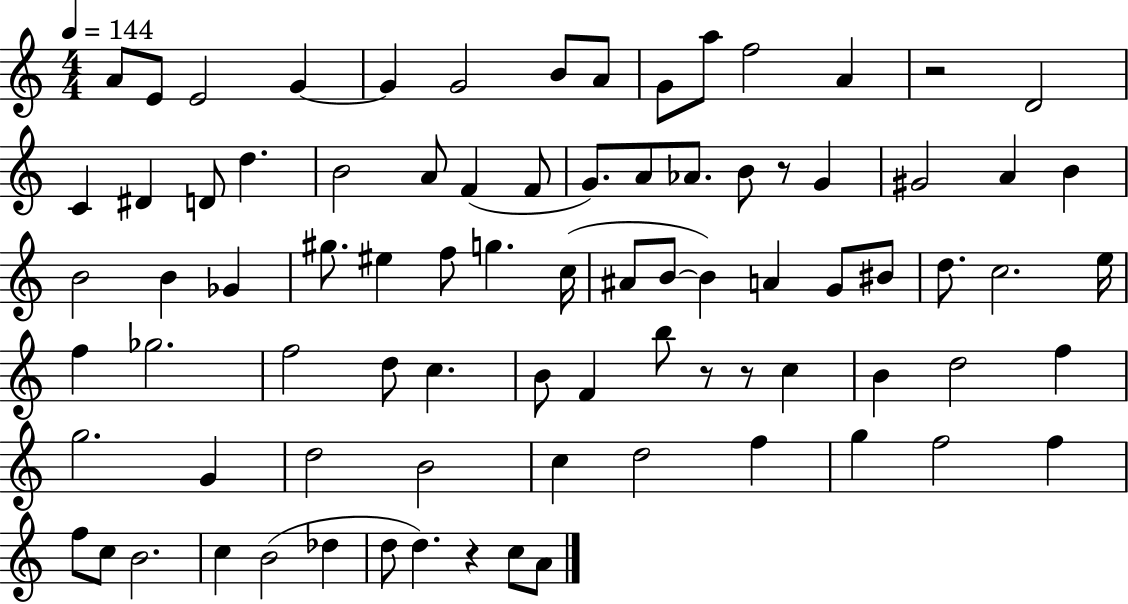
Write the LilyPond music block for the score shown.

{
  \clef treble
  \numericTimeSignature
  \time 4/4
  \key c \major
  \tempo 4 = 144
  a'8 e'8 e'2 g'4~ | g'4 g'2 b'8 a'8 | g'8 a''8 f''2 a'4 | r2 d'2 | \break c'4 dis'4 d'8 d''4. | b'2 a'8 f'4( f'8 | g'8.) a'8 aes'8. b'8 r8 g'4 | gis'2 a'4 b'4 | \break b'2 b'4 ges'4 | gis''8. eis''4 f''8 g''4. c''16( | ais'8 b'8~ b'4) a'4 g'8 bis'8 | d''8. c''2. e''16 | \break f''4 ges''2. | f''2 d''8 c''4. | b'8 f'4 b''8 r8 r8 c''4 | b'4 d''2 f''4 | \break g''2. g'4 | d''2 b'2 | c''4 d''2 f''4 | g''4 f''2 f''4 | \break f''8 c''8 b'2. | c''4 b'2( des''4 | d''8 d''4.) r4 c''8 a'8 | \bar "|."
}